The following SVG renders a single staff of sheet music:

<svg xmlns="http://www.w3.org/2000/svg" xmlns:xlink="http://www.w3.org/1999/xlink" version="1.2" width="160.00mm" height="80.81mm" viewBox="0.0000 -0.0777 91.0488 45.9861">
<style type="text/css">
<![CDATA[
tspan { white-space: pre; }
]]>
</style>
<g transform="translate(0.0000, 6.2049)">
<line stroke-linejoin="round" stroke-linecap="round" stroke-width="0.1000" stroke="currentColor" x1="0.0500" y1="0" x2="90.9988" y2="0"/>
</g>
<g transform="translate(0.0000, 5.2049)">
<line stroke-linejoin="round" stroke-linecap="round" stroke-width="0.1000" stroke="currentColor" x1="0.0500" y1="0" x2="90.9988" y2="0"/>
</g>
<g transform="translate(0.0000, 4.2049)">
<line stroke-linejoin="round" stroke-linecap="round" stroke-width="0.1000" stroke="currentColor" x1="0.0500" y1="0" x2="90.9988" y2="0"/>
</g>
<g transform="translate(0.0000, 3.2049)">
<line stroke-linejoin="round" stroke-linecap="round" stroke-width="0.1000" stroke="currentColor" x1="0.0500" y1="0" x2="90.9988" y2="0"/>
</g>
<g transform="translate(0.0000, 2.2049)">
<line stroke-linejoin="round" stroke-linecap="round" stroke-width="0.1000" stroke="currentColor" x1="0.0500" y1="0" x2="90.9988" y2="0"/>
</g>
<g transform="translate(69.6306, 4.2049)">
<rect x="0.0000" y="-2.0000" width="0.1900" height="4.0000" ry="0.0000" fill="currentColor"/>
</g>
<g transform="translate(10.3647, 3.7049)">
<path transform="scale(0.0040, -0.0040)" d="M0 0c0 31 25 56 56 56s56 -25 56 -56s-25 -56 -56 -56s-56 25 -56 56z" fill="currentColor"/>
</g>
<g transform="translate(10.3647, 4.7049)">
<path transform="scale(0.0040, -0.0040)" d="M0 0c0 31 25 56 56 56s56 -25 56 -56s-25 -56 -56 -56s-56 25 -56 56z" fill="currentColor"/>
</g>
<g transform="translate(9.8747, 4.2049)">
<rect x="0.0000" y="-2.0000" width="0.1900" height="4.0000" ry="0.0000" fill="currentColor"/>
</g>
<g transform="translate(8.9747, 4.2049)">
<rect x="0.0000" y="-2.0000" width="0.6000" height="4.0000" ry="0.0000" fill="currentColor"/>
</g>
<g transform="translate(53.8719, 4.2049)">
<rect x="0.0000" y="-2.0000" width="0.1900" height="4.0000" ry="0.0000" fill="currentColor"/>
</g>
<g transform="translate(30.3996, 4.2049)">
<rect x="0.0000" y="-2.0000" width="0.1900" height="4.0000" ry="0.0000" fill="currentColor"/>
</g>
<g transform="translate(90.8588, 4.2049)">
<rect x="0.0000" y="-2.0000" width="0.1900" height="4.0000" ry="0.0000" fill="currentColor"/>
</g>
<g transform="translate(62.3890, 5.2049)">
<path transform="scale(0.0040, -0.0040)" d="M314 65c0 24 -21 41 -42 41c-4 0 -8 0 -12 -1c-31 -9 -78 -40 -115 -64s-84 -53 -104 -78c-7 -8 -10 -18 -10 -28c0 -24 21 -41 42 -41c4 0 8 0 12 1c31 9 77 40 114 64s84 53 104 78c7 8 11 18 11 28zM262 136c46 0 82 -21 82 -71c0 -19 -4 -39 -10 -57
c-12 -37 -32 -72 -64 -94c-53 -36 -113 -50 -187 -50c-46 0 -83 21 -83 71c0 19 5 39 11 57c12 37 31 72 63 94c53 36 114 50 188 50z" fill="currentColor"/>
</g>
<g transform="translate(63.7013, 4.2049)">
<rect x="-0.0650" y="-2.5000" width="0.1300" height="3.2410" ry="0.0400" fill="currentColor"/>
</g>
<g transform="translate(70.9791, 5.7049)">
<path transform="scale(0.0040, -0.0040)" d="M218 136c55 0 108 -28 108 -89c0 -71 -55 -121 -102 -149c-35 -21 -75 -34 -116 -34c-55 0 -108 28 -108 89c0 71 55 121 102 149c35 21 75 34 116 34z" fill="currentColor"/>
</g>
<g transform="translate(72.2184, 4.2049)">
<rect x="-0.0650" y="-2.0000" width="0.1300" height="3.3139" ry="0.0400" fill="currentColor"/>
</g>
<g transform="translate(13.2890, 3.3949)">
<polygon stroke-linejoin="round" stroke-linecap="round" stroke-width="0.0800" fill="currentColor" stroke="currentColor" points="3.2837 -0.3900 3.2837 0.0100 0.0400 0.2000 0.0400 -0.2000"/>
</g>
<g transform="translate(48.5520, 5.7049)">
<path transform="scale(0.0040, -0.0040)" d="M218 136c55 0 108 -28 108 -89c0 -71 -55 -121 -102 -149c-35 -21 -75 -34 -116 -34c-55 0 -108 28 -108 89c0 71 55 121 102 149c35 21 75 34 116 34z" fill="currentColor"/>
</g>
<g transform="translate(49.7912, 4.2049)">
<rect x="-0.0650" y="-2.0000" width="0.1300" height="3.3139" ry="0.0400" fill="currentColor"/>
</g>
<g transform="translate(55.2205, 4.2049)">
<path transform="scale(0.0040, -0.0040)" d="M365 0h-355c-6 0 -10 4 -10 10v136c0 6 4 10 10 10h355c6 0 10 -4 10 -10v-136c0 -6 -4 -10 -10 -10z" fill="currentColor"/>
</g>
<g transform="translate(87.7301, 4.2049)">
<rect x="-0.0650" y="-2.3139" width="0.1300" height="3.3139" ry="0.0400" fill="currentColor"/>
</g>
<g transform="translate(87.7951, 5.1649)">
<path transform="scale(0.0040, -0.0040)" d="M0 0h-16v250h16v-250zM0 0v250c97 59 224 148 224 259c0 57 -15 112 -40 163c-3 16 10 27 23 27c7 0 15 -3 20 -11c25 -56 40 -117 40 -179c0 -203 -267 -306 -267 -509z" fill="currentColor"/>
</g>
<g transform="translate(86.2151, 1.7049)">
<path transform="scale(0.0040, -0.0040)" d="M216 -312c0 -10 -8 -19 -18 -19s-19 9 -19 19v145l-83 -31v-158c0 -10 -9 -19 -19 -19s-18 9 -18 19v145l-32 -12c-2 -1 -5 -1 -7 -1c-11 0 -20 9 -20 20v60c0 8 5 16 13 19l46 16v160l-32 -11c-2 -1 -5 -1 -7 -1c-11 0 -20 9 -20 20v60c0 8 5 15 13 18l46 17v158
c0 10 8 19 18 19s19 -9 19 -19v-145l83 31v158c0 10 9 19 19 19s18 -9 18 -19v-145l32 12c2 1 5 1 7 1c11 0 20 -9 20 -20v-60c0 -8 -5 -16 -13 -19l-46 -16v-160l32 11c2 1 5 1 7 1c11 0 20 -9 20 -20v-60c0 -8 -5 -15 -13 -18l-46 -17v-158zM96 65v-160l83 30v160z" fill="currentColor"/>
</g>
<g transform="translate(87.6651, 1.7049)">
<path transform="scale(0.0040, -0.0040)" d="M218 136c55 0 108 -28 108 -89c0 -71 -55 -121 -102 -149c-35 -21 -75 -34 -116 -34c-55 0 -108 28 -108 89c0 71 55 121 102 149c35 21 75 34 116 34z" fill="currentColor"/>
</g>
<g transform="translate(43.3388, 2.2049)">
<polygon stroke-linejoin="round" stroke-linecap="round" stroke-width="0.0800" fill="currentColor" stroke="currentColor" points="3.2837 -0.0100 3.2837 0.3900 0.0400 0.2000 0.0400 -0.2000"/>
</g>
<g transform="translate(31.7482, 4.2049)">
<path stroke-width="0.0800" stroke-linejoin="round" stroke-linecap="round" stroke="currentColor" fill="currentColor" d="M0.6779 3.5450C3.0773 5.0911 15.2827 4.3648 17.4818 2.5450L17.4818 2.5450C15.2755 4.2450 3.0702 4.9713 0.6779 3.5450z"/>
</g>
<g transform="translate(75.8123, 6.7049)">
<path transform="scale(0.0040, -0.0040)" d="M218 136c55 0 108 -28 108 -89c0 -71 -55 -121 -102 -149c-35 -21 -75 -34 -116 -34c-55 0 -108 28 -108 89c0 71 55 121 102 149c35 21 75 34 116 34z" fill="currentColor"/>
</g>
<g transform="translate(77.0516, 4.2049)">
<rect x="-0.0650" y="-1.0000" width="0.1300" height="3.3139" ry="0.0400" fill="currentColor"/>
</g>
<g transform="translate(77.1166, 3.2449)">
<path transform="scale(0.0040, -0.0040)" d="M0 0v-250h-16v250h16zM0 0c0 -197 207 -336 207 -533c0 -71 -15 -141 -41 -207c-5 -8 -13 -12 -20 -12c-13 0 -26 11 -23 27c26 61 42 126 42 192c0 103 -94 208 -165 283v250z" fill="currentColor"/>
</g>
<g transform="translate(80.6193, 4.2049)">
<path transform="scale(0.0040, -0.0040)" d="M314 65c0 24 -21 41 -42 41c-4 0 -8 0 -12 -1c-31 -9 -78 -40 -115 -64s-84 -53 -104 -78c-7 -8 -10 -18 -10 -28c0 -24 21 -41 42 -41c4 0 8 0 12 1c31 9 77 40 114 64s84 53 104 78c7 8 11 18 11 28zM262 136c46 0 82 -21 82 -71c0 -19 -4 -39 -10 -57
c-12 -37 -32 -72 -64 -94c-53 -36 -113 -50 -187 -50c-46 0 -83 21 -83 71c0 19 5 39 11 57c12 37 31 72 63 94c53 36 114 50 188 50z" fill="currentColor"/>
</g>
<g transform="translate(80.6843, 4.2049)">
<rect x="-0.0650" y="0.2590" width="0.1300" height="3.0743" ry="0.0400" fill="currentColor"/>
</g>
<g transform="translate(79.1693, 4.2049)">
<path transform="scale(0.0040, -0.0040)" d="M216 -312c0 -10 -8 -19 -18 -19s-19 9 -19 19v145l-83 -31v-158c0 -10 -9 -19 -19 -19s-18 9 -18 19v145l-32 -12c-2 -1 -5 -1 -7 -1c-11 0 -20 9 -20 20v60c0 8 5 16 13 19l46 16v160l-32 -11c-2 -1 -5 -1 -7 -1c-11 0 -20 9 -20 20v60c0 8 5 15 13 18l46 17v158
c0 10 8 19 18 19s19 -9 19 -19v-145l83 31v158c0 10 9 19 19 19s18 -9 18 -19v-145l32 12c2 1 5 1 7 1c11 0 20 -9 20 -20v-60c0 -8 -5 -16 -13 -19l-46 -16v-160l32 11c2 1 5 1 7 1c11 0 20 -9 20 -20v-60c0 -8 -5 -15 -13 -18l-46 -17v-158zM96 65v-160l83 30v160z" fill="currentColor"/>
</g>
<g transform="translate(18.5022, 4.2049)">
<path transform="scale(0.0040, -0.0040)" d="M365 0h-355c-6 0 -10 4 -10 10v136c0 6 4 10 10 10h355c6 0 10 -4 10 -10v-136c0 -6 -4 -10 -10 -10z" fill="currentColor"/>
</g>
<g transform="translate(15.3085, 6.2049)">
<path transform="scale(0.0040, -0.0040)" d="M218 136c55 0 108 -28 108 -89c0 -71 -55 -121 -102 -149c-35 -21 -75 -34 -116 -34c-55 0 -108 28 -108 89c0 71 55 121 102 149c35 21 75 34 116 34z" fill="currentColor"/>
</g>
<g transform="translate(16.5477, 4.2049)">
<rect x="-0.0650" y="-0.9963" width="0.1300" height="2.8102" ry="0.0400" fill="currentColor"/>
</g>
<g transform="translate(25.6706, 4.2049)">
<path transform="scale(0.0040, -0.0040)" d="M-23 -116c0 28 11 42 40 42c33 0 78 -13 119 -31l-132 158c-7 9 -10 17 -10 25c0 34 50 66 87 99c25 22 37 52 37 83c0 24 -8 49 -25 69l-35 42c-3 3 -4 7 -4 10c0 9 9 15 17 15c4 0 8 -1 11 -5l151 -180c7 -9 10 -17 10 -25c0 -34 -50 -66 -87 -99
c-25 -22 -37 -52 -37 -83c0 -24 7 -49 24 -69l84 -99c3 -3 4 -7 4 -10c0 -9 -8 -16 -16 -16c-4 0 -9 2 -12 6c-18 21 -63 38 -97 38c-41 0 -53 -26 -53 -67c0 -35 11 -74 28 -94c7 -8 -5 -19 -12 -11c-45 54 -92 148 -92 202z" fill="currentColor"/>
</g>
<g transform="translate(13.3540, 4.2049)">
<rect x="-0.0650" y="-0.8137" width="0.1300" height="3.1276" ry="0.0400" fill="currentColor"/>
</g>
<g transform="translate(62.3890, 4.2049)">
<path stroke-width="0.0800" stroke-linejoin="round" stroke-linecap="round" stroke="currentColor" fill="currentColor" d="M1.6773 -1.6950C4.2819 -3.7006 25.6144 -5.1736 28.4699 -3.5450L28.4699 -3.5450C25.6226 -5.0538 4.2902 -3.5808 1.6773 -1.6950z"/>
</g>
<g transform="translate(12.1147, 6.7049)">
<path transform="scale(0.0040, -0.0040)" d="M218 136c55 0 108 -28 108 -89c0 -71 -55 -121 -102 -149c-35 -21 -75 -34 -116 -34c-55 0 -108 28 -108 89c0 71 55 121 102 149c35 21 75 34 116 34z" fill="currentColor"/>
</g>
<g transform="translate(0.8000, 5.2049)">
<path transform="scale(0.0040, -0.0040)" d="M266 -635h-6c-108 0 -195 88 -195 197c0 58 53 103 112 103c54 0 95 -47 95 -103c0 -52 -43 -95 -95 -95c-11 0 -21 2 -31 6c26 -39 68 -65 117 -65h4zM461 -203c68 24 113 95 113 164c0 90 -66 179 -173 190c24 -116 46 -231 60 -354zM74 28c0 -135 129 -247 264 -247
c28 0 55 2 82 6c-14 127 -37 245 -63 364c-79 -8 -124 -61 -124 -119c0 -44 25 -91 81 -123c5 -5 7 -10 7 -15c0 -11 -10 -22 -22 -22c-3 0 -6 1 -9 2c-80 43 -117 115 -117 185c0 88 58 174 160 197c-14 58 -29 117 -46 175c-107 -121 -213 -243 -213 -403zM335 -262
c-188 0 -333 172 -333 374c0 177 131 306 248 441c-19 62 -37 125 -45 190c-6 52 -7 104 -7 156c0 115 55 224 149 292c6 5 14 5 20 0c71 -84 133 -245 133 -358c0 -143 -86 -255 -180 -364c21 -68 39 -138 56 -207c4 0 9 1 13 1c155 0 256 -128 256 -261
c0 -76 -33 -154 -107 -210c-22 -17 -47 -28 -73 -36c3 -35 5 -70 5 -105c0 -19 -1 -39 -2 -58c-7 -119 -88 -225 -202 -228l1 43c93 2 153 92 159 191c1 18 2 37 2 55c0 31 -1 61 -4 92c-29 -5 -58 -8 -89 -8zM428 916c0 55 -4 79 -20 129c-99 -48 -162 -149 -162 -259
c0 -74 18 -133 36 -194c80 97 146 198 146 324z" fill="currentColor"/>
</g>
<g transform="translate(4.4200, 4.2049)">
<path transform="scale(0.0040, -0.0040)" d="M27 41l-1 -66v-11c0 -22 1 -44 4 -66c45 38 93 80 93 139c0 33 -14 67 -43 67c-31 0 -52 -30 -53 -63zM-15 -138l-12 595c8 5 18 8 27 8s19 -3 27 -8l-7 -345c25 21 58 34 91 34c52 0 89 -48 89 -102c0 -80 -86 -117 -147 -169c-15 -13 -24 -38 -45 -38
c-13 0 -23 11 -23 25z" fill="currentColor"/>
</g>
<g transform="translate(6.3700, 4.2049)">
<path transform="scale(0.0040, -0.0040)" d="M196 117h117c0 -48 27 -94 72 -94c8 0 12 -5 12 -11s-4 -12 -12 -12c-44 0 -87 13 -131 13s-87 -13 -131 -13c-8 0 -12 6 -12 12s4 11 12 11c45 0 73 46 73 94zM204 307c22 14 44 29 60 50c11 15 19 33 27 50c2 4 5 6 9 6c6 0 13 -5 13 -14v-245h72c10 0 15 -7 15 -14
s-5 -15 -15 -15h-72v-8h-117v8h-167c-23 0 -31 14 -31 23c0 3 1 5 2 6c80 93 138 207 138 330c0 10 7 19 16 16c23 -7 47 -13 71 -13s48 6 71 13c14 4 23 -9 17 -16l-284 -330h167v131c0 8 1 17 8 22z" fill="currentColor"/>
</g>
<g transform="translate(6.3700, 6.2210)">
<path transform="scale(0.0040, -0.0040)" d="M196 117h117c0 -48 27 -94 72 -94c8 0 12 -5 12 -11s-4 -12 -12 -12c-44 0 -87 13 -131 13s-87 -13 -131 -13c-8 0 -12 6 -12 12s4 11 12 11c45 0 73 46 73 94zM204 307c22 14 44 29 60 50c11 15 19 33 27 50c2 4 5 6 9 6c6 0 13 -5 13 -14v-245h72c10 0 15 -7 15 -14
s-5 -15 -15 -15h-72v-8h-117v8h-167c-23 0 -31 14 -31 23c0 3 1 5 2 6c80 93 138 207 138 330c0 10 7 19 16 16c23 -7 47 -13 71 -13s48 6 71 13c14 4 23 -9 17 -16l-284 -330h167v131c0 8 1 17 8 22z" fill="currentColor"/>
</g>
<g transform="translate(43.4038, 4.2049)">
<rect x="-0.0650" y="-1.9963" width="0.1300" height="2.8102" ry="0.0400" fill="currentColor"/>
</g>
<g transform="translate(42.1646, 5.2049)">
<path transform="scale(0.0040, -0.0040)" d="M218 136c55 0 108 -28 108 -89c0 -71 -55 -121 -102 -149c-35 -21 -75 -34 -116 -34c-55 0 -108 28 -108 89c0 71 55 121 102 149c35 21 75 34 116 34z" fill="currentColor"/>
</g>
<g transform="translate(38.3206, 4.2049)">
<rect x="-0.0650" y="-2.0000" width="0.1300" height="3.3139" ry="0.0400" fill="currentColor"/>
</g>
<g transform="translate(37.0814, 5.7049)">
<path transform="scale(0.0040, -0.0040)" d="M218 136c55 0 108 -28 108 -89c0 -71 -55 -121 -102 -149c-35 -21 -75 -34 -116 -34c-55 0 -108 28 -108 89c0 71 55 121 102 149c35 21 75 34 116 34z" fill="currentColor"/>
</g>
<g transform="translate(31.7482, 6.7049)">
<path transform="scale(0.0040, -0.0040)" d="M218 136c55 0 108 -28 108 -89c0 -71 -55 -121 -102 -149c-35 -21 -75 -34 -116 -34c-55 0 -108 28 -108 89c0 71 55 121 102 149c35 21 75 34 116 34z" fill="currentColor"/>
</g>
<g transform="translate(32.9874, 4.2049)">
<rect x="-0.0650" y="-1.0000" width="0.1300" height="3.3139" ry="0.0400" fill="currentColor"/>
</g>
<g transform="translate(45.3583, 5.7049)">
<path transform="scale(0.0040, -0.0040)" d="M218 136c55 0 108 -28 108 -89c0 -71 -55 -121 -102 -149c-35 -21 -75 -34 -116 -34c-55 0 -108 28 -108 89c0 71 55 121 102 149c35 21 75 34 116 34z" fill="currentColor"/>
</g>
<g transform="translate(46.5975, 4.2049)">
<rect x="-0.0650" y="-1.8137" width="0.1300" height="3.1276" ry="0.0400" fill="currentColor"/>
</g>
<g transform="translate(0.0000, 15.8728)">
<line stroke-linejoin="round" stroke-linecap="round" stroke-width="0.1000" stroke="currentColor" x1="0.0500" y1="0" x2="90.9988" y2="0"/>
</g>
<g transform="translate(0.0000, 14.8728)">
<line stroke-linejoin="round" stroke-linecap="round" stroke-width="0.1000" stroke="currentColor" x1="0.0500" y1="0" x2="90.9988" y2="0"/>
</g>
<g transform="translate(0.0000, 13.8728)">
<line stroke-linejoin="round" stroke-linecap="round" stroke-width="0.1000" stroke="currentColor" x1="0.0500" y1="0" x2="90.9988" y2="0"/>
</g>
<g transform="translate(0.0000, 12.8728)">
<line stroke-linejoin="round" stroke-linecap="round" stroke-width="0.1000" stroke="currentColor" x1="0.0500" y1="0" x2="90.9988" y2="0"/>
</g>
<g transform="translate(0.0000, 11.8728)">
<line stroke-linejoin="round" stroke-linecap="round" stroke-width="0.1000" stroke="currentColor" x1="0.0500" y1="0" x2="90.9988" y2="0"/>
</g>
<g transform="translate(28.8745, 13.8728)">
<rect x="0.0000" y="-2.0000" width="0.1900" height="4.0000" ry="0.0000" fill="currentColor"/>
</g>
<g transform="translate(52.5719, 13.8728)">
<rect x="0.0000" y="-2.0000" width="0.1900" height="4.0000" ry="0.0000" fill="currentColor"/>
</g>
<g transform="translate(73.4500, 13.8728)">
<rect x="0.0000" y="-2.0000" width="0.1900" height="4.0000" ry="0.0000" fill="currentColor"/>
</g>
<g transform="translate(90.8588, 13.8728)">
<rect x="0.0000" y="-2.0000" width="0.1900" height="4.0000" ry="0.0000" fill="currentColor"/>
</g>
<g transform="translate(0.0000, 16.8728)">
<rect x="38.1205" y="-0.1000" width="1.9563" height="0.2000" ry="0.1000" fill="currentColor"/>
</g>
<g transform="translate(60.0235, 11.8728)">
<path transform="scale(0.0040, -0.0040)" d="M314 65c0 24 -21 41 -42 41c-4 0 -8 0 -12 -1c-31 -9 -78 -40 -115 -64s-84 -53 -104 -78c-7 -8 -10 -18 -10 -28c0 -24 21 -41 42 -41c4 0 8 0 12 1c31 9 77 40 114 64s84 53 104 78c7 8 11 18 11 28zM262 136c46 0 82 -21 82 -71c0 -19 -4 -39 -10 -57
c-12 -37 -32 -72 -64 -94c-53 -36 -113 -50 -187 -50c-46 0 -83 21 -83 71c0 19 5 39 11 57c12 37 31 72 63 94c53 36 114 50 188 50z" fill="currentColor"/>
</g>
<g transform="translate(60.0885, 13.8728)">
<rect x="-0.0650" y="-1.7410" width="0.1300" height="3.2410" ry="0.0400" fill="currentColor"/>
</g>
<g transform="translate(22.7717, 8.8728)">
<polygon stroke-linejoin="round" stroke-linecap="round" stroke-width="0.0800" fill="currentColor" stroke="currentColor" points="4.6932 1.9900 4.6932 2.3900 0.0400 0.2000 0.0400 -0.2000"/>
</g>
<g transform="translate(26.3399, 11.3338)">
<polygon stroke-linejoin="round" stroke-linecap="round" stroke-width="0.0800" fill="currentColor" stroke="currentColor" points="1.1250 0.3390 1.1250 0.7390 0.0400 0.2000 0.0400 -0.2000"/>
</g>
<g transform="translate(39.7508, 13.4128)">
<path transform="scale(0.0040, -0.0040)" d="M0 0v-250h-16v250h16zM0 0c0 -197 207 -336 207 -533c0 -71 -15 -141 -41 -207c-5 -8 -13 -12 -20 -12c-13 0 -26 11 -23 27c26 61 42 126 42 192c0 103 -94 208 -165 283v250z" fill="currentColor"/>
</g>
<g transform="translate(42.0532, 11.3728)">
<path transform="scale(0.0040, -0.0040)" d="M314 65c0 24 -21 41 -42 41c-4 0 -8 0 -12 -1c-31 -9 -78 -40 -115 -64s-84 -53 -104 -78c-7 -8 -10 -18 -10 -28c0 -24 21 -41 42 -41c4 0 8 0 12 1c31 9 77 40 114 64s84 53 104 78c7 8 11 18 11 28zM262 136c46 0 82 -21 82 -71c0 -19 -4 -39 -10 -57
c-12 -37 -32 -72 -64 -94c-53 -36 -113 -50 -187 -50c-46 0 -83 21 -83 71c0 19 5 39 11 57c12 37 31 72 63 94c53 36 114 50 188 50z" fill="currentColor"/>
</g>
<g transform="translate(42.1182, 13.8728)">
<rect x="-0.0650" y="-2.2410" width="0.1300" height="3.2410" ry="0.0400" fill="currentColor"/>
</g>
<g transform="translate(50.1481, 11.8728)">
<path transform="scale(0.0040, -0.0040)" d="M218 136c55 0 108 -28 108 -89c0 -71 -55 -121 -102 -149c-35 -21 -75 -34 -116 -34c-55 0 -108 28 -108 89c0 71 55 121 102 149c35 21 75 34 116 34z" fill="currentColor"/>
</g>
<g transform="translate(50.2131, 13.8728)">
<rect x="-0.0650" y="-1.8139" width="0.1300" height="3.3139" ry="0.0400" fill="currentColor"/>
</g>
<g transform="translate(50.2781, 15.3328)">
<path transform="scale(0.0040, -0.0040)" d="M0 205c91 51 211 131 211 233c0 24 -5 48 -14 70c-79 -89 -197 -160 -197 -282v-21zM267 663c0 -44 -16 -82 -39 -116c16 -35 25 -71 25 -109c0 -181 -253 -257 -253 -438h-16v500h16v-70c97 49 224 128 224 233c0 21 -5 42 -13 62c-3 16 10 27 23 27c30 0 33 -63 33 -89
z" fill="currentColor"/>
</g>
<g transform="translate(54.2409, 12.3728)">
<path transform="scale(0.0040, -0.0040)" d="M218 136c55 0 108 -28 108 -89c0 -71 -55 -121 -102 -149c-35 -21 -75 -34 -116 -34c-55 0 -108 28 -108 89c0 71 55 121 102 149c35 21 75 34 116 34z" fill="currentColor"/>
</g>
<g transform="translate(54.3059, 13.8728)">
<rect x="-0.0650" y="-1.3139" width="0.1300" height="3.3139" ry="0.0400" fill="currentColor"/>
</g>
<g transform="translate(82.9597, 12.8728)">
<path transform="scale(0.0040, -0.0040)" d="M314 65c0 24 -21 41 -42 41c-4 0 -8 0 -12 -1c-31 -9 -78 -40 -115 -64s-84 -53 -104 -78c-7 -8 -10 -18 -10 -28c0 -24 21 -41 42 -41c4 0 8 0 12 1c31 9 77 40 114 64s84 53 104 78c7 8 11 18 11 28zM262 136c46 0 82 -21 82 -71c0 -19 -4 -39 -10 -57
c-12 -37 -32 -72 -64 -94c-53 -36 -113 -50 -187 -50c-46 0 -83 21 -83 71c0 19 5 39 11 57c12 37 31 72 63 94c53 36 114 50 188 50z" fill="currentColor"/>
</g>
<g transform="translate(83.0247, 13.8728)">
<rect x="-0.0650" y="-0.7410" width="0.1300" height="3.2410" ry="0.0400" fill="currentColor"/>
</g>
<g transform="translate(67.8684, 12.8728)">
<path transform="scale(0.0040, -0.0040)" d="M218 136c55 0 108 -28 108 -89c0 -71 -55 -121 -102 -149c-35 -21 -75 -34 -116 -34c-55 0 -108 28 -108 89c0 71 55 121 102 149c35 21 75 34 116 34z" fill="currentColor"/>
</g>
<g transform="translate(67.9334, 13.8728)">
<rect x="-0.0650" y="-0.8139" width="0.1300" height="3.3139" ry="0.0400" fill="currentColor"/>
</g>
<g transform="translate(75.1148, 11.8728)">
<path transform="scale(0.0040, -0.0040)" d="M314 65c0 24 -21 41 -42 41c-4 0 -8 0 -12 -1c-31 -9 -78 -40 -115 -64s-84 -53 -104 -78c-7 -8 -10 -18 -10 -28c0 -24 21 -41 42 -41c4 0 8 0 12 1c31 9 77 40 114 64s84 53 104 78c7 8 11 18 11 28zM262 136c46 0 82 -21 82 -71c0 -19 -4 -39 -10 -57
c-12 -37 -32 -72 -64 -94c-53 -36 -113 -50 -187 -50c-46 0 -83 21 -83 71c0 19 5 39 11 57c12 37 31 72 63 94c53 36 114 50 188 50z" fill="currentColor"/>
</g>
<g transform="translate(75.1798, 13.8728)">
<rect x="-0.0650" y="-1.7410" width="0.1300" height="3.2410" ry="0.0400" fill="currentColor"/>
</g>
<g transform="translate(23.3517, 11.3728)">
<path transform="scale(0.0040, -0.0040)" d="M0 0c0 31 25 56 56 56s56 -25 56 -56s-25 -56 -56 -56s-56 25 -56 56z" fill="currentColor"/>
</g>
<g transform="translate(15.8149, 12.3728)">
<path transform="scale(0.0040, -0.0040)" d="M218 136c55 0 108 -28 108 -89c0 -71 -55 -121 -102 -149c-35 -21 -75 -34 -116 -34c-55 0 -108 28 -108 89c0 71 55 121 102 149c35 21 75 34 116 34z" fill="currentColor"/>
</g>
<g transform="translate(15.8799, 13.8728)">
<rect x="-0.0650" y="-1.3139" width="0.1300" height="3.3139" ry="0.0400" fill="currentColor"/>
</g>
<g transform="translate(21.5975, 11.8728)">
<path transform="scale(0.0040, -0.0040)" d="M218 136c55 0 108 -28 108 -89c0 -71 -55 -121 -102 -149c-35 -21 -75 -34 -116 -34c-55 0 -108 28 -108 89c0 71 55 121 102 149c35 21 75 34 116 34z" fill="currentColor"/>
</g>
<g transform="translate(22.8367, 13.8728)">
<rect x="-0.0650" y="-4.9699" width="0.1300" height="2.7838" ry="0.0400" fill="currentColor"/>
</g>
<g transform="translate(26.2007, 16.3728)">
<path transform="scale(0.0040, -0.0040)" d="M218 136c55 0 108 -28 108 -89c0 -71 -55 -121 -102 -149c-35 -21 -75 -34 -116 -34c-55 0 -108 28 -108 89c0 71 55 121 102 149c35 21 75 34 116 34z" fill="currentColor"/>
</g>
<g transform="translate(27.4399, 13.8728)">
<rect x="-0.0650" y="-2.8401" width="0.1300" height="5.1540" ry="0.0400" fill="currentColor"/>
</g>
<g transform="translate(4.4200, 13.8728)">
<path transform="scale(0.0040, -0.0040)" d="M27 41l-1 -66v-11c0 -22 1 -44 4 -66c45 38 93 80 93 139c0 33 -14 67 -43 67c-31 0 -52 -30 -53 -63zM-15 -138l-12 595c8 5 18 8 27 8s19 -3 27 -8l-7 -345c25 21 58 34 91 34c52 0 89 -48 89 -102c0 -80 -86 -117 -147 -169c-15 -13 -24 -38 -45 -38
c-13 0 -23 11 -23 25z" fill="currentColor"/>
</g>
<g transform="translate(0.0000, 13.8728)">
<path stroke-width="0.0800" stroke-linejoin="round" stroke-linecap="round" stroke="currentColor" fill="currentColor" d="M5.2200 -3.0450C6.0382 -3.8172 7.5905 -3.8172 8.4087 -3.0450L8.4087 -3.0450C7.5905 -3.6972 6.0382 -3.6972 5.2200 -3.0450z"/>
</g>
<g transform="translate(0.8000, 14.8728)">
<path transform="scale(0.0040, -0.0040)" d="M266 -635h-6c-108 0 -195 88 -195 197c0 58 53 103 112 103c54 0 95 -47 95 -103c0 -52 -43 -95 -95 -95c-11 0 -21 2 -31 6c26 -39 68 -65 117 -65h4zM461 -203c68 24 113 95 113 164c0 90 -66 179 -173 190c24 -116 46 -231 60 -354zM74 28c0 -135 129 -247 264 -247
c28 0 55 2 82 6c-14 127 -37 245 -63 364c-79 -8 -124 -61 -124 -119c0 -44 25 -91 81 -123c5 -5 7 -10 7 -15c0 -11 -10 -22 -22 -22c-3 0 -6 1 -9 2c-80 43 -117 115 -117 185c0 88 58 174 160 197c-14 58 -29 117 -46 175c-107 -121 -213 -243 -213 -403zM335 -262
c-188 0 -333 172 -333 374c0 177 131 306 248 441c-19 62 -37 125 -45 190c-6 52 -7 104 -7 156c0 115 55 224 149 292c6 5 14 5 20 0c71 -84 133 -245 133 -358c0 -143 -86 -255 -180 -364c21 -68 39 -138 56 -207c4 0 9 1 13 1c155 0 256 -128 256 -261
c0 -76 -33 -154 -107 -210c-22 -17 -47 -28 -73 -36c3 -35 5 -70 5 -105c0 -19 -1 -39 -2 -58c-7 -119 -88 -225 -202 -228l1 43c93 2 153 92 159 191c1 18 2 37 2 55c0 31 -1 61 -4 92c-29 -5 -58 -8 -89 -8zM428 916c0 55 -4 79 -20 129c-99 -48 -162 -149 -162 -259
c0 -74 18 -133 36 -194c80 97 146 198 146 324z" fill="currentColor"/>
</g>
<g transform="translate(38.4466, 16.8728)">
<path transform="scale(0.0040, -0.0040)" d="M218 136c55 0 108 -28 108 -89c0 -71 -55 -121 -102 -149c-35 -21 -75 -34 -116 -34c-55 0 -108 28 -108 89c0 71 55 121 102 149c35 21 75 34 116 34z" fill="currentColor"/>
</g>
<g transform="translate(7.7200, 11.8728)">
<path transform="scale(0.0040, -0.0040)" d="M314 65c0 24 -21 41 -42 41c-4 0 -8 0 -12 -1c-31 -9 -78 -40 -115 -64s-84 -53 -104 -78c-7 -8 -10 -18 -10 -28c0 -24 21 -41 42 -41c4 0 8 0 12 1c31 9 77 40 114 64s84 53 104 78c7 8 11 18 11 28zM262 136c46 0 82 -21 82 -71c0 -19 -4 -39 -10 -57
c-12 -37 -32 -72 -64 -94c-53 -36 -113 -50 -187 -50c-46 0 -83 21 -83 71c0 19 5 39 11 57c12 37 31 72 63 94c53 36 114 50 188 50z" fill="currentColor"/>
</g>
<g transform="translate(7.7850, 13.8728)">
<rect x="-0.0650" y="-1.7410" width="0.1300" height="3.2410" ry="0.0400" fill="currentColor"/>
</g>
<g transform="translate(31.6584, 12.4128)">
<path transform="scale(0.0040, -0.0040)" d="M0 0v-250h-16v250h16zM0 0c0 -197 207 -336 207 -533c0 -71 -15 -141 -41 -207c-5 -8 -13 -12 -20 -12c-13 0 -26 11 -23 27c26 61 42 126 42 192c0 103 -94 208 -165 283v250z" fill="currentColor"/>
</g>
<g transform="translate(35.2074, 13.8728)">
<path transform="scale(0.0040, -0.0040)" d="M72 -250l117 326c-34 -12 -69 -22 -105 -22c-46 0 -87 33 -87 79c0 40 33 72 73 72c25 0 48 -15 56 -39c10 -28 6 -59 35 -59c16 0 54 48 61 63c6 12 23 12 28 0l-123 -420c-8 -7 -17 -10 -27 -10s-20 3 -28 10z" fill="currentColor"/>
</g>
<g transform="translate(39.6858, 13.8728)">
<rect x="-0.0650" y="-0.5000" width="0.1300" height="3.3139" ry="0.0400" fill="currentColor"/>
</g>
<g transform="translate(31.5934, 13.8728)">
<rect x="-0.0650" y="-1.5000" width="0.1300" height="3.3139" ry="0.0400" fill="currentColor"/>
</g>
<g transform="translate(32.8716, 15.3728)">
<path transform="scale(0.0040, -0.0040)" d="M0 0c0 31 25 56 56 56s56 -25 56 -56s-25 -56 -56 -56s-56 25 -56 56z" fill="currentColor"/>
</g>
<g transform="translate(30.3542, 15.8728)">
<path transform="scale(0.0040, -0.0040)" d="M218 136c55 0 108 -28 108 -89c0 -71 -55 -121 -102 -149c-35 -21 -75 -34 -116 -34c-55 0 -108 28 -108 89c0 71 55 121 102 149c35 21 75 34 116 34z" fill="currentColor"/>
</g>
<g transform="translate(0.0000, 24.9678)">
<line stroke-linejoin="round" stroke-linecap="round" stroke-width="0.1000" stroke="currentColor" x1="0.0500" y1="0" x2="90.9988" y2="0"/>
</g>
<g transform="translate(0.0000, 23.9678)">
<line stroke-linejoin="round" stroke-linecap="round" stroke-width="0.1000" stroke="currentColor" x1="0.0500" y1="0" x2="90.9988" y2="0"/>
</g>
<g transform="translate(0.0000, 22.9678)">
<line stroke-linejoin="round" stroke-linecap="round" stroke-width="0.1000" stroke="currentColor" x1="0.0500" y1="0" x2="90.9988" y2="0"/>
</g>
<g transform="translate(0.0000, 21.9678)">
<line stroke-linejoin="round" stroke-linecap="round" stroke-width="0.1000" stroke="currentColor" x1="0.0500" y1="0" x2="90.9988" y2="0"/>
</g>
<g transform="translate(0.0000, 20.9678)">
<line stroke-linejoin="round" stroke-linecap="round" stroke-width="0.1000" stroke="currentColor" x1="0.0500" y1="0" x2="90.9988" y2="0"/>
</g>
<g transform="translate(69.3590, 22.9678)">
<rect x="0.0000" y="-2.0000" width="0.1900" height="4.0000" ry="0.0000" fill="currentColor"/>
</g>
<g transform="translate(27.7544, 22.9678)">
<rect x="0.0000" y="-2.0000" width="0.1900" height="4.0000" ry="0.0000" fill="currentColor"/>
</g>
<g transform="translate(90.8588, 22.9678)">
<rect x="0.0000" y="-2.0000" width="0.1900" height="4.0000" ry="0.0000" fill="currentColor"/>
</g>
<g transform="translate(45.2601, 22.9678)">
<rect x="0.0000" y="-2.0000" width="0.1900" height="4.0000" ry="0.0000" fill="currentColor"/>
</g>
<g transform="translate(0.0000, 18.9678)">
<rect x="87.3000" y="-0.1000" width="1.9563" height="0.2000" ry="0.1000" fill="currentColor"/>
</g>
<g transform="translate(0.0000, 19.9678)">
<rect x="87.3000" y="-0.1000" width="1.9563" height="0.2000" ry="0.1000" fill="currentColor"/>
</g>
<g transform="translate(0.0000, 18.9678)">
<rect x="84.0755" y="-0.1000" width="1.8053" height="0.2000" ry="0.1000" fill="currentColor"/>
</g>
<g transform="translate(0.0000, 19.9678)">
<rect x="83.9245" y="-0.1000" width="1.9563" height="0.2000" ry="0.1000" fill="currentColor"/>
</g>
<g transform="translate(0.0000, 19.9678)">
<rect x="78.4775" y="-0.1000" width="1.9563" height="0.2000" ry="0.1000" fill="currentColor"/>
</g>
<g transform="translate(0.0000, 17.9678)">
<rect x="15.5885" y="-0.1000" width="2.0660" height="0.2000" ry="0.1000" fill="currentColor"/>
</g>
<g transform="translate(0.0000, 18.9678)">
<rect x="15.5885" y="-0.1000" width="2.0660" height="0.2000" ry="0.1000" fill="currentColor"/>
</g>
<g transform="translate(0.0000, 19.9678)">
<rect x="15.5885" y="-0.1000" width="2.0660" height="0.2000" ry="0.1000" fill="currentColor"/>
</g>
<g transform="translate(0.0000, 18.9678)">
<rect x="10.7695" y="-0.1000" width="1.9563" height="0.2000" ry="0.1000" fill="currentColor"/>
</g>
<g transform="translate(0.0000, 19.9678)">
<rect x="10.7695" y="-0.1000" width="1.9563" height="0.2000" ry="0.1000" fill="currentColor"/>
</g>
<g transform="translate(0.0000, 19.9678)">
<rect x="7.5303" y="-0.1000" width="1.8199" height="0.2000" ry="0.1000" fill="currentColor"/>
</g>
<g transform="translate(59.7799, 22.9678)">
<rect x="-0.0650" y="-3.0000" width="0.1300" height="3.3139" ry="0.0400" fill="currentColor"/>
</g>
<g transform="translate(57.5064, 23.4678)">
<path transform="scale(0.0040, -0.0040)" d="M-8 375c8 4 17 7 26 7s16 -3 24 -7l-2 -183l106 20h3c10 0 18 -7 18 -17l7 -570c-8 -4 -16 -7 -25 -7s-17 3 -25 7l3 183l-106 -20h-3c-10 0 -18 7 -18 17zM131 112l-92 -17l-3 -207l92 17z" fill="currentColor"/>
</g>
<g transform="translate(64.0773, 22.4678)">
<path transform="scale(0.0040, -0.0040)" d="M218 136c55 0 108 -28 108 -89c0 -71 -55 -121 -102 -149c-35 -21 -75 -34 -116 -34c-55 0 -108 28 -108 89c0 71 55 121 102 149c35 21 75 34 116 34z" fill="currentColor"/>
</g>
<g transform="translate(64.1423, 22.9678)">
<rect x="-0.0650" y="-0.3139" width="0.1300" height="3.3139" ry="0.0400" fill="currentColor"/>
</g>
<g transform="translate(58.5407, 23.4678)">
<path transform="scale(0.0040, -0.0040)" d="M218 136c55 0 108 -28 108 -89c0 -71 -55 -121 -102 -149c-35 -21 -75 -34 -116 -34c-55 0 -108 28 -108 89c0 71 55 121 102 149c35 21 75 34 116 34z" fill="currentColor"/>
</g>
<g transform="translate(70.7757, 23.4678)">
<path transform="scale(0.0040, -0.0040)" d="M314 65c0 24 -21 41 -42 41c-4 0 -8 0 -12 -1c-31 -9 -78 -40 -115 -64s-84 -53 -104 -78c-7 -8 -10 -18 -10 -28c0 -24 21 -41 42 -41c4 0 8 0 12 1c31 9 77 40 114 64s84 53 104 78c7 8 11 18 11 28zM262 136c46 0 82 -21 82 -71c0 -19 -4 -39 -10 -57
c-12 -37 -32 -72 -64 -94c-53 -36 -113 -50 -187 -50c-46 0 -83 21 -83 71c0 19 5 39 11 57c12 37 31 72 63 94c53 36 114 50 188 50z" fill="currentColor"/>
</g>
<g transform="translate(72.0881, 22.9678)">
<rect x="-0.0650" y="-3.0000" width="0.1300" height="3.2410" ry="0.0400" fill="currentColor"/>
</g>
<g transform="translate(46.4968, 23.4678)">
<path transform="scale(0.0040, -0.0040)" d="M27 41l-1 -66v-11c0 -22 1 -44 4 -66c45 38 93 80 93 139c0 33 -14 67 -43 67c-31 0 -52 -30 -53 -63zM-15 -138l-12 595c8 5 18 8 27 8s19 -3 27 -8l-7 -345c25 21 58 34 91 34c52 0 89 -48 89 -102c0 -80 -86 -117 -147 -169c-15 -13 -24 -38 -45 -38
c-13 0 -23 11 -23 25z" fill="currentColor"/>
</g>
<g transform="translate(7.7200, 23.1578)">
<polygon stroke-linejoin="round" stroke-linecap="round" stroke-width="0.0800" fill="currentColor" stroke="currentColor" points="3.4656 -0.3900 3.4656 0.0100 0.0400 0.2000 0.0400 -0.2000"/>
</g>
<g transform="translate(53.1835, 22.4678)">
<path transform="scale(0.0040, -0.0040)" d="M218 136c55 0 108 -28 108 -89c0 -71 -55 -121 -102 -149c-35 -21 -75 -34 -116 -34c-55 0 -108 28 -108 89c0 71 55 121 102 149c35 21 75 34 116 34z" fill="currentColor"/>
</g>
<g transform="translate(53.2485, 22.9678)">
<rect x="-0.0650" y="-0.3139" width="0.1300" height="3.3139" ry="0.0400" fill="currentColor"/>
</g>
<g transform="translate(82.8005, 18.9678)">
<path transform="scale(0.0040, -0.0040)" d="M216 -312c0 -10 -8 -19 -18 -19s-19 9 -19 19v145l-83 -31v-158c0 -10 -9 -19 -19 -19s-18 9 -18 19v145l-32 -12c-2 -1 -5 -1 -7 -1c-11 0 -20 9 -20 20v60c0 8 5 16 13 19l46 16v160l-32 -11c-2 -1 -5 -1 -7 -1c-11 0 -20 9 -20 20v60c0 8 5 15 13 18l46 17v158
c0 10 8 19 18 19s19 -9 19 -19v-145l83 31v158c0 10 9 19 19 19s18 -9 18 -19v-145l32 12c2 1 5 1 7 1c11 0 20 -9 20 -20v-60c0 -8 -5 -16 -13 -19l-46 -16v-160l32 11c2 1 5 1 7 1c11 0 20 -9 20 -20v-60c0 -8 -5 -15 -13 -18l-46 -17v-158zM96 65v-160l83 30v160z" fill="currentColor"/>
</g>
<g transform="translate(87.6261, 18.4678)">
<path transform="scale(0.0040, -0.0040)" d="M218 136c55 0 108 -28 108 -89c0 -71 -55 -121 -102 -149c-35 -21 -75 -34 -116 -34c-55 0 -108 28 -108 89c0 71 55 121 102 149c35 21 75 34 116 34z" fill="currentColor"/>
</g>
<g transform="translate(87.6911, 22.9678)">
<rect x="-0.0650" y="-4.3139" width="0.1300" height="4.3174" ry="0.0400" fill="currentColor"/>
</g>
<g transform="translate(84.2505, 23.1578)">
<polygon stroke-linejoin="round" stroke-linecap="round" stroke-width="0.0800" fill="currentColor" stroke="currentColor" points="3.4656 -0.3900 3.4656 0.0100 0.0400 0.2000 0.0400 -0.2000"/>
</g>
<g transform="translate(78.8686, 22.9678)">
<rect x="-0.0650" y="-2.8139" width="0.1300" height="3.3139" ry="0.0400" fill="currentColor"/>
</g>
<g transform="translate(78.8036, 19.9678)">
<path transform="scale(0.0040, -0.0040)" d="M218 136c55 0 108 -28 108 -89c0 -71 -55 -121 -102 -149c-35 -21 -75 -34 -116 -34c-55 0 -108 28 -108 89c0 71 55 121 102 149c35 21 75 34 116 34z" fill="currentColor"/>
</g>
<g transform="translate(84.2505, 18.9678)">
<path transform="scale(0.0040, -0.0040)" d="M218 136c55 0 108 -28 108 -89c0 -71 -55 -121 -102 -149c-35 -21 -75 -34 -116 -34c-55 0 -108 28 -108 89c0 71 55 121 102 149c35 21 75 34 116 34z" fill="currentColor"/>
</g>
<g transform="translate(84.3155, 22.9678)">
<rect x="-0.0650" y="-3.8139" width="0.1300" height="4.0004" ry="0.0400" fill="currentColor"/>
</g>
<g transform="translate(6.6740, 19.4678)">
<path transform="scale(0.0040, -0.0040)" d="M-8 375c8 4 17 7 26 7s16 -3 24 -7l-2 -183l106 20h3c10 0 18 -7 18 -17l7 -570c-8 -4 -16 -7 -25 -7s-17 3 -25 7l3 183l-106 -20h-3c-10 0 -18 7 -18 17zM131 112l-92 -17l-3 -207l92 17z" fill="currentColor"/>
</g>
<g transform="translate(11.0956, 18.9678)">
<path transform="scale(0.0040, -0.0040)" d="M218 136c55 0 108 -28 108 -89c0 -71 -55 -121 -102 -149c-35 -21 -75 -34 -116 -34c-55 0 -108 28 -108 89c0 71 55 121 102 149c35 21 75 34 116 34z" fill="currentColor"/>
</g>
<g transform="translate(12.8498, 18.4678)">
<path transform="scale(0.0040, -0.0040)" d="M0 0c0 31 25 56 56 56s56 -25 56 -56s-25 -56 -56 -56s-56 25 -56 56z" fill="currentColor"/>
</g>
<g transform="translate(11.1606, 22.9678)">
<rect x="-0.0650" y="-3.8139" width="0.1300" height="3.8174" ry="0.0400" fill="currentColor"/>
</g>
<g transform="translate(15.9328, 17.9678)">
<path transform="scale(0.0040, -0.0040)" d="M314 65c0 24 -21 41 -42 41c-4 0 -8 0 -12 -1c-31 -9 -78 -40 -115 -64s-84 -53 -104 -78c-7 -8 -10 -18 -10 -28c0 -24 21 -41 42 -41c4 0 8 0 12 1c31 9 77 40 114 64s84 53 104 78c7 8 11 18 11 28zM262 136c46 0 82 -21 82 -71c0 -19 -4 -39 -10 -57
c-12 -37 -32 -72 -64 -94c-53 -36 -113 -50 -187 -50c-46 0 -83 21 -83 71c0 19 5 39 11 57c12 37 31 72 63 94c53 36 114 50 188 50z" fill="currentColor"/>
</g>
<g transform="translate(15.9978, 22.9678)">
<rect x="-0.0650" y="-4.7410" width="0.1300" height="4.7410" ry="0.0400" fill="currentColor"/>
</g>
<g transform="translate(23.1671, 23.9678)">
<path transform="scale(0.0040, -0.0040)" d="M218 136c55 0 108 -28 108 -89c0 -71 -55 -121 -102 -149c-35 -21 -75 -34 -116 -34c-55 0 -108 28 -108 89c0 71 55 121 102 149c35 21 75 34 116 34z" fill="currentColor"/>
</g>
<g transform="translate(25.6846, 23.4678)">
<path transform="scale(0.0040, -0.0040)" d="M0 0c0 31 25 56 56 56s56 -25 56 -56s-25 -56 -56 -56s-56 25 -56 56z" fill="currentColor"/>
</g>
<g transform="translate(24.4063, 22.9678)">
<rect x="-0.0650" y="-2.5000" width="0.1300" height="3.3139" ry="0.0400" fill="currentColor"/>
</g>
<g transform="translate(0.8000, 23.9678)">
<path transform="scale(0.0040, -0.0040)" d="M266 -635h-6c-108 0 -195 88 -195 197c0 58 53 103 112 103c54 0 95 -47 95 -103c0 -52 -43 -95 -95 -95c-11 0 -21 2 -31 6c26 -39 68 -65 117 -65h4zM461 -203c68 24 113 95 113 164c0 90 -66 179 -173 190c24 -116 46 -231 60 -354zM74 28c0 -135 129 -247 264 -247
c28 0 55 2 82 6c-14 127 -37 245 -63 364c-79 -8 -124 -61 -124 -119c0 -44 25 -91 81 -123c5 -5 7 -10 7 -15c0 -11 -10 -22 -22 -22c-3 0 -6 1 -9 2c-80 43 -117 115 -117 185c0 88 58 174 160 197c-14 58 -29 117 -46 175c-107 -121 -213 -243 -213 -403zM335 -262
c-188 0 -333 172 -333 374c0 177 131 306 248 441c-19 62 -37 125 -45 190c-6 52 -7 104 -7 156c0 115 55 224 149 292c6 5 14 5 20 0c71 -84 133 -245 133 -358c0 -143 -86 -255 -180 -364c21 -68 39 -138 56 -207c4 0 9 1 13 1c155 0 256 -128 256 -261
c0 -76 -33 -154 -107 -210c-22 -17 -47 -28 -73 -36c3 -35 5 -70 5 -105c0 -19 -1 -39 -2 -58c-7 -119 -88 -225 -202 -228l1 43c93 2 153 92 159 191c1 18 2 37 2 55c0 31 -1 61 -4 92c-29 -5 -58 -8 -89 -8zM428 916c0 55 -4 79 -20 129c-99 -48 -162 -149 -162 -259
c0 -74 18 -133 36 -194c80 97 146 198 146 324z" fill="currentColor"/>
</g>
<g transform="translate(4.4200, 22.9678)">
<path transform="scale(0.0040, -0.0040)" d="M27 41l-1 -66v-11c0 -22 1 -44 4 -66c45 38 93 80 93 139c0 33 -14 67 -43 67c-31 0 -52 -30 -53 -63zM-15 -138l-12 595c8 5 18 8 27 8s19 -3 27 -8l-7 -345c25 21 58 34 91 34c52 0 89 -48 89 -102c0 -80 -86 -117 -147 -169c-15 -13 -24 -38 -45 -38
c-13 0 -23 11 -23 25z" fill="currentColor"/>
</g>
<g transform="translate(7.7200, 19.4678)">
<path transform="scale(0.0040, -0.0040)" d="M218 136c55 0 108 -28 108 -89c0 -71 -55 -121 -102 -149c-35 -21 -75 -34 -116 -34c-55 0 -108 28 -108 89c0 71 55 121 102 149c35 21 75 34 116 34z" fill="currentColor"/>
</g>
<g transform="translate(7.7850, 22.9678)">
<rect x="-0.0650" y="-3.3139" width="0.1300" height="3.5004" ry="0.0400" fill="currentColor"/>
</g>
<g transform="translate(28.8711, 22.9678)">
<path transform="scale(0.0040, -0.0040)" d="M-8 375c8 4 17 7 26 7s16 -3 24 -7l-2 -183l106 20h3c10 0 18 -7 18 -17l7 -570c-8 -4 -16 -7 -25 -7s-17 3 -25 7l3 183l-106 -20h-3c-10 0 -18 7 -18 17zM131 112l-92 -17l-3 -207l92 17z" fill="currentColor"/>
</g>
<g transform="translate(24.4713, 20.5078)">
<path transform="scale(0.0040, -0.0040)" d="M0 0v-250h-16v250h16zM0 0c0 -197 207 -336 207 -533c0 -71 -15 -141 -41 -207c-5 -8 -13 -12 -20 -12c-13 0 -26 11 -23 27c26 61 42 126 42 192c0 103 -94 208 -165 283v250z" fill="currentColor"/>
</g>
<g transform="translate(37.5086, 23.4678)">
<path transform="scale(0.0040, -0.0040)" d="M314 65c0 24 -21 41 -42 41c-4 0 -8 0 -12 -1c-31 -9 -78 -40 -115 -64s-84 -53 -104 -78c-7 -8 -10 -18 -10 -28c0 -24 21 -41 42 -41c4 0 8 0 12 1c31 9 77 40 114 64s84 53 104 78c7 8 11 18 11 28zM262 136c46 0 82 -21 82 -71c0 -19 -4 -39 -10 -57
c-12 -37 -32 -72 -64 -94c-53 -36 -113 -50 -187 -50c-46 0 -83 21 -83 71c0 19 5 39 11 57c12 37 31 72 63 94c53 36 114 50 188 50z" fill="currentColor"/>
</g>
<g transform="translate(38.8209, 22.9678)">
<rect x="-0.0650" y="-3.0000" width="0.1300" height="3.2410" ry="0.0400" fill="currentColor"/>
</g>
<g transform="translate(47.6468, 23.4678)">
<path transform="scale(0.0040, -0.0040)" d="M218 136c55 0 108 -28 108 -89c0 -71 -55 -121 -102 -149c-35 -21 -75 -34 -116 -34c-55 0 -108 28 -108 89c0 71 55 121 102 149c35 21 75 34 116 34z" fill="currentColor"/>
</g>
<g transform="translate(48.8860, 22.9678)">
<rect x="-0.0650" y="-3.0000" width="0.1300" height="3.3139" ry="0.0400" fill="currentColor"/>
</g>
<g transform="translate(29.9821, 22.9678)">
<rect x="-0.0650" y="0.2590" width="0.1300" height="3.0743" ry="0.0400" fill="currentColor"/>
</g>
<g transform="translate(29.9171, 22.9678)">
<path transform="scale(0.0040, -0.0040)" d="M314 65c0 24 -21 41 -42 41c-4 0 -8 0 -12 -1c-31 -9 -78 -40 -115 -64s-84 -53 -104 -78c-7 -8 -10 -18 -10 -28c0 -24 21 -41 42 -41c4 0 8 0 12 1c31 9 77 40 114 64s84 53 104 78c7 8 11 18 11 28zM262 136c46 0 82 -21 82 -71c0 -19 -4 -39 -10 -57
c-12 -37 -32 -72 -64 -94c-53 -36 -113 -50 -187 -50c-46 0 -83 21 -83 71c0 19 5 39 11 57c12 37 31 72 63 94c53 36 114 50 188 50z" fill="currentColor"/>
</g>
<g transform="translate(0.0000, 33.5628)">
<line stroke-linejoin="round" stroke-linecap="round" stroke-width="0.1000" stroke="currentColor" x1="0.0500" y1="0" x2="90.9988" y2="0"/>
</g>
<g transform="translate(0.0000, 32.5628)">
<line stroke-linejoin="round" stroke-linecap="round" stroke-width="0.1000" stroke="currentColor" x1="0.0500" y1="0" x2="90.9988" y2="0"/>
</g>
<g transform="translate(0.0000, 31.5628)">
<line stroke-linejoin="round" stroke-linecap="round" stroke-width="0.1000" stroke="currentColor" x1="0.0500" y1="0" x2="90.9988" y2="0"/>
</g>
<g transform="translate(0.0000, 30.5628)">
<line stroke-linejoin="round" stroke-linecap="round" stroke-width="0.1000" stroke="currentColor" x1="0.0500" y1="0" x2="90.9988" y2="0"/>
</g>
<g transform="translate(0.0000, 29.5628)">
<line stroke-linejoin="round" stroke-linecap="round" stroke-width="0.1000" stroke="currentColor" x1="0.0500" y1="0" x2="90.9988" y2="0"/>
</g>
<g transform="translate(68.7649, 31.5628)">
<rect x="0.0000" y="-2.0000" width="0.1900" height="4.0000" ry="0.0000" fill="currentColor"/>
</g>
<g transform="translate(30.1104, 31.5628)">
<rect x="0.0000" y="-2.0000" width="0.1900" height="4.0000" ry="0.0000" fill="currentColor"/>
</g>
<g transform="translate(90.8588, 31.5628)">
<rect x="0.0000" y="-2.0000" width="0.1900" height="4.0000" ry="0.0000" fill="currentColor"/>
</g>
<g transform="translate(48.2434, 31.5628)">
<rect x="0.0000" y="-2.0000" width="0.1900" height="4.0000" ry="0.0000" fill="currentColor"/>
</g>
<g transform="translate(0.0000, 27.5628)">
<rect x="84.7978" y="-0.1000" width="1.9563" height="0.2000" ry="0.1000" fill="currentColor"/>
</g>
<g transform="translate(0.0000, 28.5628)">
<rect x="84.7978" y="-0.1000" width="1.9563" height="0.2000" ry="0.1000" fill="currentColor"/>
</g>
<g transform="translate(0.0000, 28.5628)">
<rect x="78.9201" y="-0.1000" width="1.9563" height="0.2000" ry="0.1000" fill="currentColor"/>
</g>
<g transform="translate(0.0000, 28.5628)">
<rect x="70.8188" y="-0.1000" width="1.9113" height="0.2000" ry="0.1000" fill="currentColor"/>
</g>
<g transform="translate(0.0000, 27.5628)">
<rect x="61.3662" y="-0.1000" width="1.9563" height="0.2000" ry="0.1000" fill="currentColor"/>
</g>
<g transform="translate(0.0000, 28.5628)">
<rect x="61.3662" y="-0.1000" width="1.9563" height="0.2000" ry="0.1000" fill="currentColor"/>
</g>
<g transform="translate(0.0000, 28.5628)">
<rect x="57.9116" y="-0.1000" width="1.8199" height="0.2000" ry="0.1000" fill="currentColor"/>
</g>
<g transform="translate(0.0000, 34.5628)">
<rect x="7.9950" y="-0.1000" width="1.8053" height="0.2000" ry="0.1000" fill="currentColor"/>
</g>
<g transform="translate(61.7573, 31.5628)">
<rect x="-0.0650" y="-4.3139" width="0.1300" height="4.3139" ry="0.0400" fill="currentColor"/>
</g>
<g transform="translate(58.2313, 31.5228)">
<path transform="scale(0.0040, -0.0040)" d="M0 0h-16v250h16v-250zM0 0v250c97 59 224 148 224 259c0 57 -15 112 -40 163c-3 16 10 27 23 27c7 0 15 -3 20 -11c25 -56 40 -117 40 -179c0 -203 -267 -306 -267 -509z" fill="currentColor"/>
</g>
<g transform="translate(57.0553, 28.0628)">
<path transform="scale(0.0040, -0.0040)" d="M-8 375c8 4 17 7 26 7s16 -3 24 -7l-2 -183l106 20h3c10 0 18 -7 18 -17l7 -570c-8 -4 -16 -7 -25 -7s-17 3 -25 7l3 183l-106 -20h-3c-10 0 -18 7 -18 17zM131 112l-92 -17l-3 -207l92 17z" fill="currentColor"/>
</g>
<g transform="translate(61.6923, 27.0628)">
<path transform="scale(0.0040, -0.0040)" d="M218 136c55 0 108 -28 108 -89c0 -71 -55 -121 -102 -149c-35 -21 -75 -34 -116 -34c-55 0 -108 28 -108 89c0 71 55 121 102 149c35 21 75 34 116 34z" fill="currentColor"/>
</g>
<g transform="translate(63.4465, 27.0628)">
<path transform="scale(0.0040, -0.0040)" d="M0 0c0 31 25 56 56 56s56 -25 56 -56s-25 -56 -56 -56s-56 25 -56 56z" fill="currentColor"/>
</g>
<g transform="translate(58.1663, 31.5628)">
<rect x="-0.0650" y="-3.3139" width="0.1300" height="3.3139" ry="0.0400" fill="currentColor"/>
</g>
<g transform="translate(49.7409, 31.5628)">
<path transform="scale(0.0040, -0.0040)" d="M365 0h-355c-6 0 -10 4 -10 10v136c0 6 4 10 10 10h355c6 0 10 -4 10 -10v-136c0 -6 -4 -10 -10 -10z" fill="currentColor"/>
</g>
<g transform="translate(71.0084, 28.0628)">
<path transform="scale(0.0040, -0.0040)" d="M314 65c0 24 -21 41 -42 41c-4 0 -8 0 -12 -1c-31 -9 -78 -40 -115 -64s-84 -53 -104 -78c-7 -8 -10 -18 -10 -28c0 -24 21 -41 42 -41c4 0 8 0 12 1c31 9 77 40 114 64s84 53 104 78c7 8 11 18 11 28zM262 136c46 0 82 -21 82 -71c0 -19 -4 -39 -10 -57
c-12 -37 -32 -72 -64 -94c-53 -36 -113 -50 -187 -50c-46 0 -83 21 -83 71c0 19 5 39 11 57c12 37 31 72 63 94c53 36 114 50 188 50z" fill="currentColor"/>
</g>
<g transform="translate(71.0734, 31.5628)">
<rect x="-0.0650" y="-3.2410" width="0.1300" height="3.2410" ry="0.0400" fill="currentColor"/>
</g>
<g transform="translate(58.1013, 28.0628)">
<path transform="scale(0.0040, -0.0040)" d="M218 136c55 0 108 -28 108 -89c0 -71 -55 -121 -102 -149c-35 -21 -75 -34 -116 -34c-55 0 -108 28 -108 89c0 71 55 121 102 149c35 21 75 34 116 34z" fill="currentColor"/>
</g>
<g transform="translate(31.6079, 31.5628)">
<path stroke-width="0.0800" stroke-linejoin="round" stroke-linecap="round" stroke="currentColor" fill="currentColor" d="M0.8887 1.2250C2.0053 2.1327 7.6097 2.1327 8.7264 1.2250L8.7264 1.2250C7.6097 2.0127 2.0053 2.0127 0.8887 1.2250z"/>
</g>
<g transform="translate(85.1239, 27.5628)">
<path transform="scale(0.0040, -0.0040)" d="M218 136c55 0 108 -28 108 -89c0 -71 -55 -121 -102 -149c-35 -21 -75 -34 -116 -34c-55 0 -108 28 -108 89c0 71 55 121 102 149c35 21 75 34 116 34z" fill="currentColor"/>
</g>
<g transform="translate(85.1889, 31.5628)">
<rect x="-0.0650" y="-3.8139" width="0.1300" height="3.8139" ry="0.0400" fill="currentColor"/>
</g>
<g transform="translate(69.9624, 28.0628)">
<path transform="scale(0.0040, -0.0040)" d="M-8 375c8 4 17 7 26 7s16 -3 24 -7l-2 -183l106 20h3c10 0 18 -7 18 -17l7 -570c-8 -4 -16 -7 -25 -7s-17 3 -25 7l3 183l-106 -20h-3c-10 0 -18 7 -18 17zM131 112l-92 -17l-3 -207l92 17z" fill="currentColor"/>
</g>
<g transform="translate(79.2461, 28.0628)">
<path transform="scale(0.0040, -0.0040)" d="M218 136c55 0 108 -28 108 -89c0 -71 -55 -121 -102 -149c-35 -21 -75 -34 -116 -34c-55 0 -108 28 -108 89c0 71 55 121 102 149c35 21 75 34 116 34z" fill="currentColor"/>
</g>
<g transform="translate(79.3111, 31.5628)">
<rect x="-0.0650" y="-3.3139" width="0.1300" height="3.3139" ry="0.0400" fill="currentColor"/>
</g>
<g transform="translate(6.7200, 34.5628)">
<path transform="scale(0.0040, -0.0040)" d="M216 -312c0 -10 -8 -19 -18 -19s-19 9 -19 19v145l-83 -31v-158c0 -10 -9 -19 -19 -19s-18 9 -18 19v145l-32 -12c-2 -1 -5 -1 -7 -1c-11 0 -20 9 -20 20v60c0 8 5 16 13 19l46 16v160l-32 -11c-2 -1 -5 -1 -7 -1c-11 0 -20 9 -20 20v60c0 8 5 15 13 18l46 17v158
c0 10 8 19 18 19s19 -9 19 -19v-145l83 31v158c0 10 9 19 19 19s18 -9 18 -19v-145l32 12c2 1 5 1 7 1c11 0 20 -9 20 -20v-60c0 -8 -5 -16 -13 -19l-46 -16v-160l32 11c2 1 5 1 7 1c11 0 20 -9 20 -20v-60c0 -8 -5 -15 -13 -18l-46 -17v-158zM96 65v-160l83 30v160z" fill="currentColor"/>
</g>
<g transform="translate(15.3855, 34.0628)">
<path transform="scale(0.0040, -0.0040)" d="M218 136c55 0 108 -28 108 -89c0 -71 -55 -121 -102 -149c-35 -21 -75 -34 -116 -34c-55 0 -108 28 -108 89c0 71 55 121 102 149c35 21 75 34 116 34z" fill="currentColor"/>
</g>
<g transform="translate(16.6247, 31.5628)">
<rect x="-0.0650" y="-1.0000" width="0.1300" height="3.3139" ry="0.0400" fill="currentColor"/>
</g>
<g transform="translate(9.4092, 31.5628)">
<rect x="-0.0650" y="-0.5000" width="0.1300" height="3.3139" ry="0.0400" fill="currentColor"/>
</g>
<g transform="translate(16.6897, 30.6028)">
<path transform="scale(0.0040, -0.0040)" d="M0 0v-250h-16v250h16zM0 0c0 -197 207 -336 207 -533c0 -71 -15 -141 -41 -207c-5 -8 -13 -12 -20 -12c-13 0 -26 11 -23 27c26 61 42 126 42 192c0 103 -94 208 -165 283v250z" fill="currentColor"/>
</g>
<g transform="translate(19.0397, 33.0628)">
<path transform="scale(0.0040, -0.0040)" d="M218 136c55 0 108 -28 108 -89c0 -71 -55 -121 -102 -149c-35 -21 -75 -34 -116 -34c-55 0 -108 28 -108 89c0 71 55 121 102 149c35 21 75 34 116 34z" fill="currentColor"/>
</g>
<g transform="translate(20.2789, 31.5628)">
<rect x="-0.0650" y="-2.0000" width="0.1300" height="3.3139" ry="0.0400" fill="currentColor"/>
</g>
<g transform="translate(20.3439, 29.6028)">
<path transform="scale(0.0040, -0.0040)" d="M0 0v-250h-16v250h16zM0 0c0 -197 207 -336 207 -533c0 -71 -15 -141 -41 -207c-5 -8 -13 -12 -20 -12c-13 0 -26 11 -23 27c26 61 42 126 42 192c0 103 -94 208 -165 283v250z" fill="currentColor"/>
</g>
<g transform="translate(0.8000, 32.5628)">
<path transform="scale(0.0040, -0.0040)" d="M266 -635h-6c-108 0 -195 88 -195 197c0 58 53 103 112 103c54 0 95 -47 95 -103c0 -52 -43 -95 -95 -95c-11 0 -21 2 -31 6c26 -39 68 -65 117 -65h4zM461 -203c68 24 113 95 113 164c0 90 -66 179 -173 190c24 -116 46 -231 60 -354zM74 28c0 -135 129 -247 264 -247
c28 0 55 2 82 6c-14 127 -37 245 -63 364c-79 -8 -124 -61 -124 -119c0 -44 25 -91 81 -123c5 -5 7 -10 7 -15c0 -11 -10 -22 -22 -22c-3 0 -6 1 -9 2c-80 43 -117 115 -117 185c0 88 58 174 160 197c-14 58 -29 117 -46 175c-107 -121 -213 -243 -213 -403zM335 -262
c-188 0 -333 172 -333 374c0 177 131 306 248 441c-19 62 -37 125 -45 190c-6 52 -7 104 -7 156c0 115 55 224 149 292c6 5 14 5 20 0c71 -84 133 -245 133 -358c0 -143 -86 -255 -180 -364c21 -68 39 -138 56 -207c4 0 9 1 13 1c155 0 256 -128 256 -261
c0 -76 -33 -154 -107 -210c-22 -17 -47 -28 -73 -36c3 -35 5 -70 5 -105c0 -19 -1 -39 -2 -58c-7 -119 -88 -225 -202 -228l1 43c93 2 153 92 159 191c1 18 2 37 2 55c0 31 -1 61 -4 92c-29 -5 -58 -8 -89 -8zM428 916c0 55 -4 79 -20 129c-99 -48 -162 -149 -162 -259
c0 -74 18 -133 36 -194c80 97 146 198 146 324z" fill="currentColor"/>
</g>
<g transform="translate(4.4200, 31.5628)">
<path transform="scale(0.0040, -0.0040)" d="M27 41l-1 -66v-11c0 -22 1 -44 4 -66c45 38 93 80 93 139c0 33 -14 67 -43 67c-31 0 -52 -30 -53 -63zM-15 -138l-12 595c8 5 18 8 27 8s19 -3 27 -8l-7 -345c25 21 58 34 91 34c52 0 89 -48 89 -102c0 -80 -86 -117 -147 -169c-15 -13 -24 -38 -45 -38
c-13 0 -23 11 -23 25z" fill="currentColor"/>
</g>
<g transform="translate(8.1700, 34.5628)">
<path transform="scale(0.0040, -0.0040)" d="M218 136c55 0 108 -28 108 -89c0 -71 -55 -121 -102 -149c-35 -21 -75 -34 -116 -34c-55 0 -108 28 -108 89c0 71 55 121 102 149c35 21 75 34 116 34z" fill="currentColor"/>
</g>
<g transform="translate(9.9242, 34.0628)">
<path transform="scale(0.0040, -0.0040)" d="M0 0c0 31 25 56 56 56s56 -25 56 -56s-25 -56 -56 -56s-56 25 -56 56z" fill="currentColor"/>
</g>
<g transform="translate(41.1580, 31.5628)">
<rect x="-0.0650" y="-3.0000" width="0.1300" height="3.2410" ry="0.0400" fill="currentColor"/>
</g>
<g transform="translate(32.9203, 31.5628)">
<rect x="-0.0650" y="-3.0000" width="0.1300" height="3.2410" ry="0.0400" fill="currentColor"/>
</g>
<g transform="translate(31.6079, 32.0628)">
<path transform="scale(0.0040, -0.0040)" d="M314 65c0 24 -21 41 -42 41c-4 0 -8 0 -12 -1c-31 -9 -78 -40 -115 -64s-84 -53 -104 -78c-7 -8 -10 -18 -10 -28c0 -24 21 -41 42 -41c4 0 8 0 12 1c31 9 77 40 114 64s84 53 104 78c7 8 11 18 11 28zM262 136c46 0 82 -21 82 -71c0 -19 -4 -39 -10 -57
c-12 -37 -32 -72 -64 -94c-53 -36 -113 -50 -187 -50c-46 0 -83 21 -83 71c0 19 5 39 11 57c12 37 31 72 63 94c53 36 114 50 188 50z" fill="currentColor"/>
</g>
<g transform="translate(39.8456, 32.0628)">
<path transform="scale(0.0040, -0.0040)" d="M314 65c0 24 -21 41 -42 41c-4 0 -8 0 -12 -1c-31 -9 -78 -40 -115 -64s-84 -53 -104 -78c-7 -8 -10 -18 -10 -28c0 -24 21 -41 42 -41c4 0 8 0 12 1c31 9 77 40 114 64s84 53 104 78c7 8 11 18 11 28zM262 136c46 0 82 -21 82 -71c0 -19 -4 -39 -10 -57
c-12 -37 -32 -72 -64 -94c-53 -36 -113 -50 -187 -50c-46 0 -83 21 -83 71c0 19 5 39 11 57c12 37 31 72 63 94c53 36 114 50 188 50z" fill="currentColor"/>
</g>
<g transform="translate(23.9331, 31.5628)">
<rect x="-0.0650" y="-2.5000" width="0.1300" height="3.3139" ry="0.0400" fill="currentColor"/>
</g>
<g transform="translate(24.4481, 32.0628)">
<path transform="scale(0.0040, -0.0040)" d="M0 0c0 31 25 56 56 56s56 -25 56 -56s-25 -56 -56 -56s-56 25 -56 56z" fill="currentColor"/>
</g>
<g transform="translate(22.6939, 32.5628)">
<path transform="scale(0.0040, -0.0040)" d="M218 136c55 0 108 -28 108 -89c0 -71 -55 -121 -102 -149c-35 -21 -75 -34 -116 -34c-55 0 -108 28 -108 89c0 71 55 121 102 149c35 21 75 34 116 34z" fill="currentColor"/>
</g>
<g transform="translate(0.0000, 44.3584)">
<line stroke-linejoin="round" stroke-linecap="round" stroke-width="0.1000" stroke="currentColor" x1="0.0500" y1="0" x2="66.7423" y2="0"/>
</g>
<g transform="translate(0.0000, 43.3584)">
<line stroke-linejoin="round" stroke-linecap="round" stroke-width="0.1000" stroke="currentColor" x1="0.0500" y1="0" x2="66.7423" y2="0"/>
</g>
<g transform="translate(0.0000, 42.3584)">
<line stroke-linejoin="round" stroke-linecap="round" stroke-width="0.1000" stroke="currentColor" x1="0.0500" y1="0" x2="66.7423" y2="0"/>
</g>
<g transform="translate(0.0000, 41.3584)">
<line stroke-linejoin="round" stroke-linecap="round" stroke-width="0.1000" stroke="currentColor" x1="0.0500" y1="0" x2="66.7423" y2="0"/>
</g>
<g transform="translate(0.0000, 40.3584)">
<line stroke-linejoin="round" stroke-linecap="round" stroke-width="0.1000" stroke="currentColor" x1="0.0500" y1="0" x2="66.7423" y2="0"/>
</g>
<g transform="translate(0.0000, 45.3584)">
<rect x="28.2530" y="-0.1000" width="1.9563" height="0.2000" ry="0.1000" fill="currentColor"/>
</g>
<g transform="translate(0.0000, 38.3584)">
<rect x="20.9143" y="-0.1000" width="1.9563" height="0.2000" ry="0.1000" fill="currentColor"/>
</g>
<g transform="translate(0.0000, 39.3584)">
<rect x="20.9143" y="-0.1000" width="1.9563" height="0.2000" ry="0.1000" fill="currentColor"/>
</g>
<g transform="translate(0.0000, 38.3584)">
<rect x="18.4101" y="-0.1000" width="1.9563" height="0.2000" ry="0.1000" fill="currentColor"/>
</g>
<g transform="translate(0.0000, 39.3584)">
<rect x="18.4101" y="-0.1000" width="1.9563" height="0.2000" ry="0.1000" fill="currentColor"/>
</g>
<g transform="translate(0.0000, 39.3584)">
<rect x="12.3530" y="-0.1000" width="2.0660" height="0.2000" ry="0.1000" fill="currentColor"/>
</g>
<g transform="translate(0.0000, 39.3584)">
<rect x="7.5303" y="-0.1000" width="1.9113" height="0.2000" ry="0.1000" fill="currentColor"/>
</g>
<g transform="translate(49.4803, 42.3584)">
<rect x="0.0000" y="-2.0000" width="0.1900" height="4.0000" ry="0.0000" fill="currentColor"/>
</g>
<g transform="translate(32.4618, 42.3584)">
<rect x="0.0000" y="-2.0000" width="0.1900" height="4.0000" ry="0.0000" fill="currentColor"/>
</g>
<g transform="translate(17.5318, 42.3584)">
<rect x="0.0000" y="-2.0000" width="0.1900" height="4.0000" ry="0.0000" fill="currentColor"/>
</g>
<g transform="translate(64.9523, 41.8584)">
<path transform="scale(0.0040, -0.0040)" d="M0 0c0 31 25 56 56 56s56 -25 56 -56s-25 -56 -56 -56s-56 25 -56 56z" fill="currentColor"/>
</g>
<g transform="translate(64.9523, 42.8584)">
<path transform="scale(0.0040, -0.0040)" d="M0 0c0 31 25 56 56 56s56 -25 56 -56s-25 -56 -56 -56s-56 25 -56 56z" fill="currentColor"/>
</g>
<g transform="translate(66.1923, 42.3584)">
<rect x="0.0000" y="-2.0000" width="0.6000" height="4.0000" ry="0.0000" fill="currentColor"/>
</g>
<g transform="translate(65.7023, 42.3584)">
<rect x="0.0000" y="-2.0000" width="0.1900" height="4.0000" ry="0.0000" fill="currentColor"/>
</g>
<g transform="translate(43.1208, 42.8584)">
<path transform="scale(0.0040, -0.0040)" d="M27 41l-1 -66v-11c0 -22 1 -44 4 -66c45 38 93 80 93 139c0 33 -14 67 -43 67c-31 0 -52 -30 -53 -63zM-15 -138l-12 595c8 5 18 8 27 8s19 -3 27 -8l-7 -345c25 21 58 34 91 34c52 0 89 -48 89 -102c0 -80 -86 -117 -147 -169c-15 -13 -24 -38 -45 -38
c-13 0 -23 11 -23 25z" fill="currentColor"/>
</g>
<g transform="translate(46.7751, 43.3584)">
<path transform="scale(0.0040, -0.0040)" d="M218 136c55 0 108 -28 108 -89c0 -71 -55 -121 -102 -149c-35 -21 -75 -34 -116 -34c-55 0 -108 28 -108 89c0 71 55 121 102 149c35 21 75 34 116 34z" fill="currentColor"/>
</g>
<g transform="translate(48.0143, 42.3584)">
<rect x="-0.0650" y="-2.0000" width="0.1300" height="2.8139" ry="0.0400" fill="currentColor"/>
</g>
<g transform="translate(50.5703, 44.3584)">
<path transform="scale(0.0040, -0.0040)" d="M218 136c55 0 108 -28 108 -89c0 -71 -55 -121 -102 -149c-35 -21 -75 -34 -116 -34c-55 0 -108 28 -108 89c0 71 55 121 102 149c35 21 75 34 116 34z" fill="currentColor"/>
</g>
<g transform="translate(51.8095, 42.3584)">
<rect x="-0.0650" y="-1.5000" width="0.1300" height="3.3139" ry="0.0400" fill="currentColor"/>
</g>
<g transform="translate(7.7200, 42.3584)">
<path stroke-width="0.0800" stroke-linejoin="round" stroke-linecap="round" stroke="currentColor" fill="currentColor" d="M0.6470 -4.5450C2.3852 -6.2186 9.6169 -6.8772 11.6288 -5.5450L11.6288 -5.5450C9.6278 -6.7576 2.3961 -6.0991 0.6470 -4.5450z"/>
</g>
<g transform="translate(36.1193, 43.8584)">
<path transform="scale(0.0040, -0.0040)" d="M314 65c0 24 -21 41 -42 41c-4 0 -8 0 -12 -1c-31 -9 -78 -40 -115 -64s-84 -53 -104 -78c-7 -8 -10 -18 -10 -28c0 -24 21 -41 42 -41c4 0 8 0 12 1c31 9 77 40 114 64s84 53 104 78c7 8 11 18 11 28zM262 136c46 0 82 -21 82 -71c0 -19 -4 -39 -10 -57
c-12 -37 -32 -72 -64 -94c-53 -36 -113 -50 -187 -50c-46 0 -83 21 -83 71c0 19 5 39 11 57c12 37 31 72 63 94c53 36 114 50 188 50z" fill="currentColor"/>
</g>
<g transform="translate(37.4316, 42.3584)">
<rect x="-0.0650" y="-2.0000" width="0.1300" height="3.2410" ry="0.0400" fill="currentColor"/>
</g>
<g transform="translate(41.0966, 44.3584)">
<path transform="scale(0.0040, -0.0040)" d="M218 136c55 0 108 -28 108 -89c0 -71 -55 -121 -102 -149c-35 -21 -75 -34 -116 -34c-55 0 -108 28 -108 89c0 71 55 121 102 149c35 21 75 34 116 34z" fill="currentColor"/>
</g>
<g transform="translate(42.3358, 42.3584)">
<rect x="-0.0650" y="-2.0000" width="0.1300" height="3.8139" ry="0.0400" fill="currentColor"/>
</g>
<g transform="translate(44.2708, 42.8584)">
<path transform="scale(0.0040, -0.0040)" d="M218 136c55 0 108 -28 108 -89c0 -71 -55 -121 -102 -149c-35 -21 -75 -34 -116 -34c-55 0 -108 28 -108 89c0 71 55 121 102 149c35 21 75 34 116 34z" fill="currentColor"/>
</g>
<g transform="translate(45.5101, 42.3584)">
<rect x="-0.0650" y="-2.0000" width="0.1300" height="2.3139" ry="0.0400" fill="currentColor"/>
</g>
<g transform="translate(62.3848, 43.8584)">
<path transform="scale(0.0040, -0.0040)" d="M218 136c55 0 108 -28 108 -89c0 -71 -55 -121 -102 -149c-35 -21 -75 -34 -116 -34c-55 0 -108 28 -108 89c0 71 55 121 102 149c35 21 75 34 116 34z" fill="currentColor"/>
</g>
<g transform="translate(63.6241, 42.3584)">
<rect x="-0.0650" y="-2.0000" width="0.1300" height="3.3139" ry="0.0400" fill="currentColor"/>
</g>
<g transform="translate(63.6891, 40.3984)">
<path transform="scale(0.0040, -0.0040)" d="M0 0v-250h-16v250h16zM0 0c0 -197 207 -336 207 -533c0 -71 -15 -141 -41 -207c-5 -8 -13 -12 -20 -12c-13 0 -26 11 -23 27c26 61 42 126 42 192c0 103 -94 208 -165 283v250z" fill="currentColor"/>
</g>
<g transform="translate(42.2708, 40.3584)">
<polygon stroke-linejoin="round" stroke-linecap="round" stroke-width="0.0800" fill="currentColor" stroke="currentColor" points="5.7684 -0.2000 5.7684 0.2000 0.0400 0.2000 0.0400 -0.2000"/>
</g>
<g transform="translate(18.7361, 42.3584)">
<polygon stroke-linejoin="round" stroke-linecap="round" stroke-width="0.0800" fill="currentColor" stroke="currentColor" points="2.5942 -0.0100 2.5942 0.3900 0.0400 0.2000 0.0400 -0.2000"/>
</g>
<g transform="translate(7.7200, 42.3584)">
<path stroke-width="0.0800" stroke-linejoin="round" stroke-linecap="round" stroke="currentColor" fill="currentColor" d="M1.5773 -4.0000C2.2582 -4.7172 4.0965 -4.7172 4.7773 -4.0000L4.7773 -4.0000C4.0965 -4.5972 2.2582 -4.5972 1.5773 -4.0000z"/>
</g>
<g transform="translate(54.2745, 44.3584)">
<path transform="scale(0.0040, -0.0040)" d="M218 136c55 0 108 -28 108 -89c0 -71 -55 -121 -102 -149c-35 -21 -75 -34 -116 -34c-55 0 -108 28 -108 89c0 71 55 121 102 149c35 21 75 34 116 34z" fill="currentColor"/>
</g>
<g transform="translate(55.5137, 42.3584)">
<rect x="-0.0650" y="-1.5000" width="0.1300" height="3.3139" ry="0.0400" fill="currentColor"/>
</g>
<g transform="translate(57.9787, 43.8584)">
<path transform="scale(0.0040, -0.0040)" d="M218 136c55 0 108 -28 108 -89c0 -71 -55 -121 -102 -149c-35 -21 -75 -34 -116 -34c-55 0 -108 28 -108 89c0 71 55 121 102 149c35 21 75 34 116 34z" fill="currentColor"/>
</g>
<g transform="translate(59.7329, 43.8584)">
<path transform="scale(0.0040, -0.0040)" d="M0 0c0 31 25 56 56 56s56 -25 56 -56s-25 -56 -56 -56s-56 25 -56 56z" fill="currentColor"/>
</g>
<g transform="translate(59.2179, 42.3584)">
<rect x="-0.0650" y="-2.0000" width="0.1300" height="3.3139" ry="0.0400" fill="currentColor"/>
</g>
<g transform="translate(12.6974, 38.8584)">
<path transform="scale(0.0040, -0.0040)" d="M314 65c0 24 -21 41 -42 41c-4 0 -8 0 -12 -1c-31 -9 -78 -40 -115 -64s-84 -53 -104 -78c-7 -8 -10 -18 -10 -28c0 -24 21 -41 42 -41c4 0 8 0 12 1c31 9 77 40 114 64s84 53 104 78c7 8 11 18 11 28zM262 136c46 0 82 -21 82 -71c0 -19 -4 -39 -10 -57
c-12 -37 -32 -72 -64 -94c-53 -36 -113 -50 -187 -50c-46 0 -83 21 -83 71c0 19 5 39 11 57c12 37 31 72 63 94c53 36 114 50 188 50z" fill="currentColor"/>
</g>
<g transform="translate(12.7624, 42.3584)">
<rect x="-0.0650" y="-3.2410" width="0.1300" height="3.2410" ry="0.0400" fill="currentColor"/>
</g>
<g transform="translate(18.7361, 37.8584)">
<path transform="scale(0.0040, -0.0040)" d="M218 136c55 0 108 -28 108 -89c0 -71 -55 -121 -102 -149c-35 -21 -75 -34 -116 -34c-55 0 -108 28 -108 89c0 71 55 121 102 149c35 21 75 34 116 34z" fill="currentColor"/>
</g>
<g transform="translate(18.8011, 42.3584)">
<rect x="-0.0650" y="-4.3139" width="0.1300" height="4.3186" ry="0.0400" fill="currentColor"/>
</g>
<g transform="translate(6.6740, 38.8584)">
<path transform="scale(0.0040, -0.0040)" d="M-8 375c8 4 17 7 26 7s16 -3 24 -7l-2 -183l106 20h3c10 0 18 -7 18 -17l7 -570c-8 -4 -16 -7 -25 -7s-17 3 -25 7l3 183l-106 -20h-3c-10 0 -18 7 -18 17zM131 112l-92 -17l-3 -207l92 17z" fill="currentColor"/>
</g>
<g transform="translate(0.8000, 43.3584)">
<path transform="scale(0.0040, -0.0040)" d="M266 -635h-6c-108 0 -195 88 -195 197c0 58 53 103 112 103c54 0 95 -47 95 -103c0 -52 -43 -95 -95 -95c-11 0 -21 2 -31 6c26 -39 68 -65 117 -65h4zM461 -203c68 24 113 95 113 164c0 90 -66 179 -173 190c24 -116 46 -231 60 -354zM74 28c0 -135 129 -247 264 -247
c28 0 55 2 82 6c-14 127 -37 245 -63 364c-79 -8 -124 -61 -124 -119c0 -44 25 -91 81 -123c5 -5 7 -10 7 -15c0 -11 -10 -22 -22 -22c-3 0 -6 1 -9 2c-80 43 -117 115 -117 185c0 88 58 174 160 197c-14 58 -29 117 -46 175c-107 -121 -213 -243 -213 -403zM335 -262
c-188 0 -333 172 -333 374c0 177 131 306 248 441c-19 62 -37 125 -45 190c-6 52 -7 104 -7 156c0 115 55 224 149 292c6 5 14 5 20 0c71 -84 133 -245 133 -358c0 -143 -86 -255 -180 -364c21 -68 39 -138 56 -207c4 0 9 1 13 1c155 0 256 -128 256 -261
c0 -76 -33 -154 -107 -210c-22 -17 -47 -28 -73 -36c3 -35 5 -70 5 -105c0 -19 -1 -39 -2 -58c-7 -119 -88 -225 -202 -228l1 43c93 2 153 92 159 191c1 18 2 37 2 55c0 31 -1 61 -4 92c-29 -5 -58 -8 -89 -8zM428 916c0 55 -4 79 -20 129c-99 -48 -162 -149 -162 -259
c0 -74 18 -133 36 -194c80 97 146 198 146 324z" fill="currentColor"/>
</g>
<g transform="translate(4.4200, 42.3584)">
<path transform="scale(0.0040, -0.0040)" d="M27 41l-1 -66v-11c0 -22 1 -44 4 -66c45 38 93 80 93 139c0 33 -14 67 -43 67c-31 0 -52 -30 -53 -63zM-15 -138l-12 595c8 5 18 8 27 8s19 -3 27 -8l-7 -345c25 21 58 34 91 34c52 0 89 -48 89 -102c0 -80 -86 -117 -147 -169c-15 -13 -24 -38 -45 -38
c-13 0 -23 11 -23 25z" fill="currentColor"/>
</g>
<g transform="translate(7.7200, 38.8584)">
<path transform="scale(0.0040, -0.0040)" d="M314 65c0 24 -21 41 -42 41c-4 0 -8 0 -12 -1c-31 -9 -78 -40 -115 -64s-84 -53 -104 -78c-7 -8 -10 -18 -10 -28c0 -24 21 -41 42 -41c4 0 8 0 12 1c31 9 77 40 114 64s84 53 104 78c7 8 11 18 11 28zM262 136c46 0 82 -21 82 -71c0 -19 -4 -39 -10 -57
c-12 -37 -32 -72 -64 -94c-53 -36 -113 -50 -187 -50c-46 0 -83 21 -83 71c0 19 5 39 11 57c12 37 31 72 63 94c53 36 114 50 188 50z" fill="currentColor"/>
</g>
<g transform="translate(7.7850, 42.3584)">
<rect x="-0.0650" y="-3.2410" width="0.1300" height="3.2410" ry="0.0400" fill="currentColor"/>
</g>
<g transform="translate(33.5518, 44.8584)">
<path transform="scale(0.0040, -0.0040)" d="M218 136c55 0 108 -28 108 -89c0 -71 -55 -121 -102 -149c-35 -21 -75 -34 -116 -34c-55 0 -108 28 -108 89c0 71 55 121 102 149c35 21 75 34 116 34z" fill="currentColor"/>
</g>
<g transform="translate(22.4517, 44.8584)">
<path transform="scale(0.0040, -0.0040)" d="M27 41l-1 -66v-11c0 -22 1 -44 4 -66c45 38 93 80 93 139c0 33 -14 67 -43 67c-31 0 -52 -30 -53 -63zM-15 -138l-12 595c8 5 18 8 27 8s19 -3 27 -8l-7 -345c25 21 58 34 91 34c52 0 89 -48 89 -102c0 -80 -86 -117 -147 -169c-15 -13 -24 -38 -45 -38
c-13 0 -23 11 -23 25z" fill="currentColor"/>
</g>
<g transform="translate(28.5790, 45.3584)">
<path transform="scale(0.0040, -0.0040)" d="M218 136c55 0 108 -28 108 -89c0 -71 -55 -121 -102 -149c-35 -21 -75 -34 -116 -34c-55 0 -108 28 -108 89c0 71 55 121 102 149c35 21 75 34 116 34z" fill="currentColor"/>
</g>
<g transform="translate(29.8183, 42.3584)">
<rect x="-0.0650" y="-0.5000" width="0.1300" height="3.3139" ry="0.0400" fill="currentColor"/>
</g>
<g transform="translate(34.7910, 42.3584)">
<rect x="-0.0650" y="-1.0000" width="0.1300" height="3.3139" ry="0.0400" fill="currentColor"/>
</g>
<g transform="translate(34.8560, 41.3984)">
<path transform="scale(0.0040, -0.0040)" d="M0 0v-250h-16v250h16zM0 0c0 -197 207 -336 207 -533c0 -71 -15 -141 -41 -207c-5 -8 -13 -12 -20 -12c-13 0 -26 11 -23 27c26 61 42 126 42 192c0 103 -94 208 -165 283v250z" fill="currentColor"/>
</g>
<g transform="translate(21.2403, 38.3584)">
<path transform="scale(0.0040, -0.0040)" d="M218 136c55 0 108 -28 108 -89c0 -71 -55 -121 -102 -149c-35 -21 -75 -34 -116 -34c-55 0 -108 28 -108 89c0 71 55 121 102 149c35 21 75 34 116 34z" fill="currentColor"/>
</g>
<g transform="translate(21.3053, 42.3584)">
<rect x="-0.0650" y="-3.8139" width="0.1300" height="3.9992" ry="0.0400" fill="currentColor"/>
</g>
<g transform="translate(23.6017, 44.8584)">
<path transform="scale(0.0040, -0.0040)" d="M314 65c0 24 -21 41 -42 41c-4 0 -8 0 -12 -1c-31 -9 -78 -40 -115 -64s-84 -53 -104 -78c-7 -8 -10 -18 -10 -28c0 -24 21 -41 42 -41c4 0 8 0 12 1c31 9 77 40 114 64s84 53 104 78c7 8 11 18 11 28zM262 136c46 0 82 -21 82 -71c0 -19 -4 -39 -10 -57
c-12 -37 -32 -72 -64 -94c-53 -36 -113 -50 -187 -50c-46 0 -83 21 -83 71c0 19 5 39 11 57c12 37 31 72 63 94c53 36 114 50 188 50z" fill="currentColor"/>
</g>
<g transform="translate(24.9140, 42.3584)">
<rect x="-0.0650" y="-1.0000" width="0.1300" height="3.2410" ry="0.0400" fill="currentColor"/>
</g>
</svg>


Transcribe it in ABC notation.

X:1
T:
M:4/4
L:1/8
K:F
|: D E z4 z2 | (D2 F2 G F F2) | z4 (G4 | F2 D ^B4 ^g |
f4) e2 f3/2 D/2 | E3/2 z C g4 f/2 | e2 f4 d2 | f4 d4 |
=b c'3/2 e'4 G3/2 | =B4 A4 | _A2 c2 =A2 c2 | A4 a2 ^c' d' |
^C3 D F G3 | A4- A4 | z4 =b d'3 | =b4 =b2 c'2 |
(=b4- =b4 | d') c' _D4 C2 | D F4 E _A G | E2 E2 F3 F :|